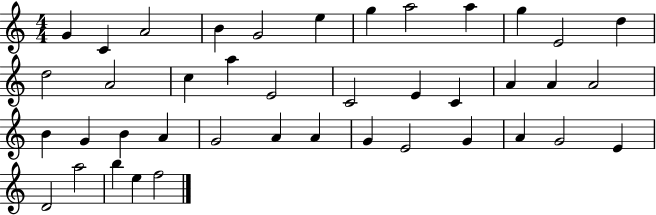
G4/q C4/q A4/h B4/q G4/h E5/q G5/q A5/h A5/q G5/q E4/h D5/q D5/h A4/h C5/q A5/q E4/h C4/h E4/q C4/q A4/q A4/q A4/h B4/q G4/q B4/q A4/q G4/h A4/q A4/q G4/q E4/h G4/q A4/q G4/h E4/q D4/h A5/h B5/q E5/q F5/h